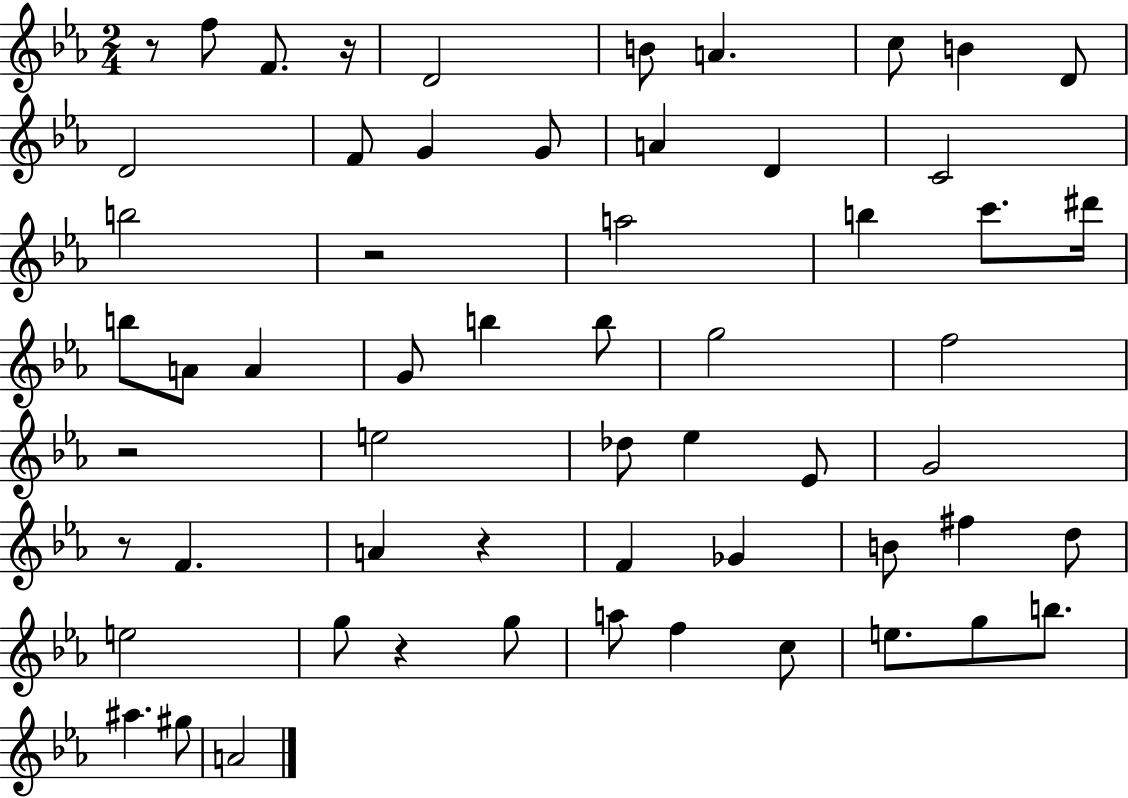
{
  \clef treble
  \numericTimeSignature
  \time 2/4
  \key ees \major
  r8 f''8 f'8. r16 | d'2 | b'8 a'4. | c''8 b'4 d'8 | \break d'2 | f'8 g'4 g'8 | a'4 d'4 | c'2 | \break b''2 | r2 | a''2 | b''4 c'''8. dis'''16 | \break b''8 a'8 a'4 | g'8 b''4 b''8 | g''2 | f''2 | \break r2 | e''2 | des''8 ees''4 ees'8 | g'2 | \break r8 f'4. | a'4 r4 | f'4 ges'4 | b'8 fis''4 d''8 | \break e''2 | g''8 r4 g''8 | a''8 f''4 c''8 | e''8. g''8 b''8. | \break ais''4. gis''8 | a'2 | \bar "|."
}